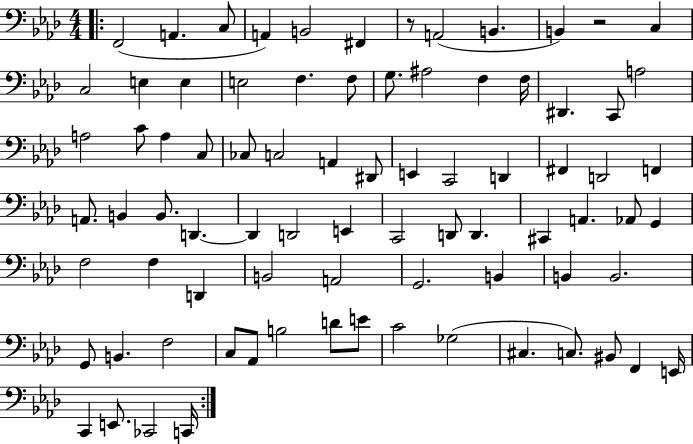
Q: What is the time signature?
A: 4/4